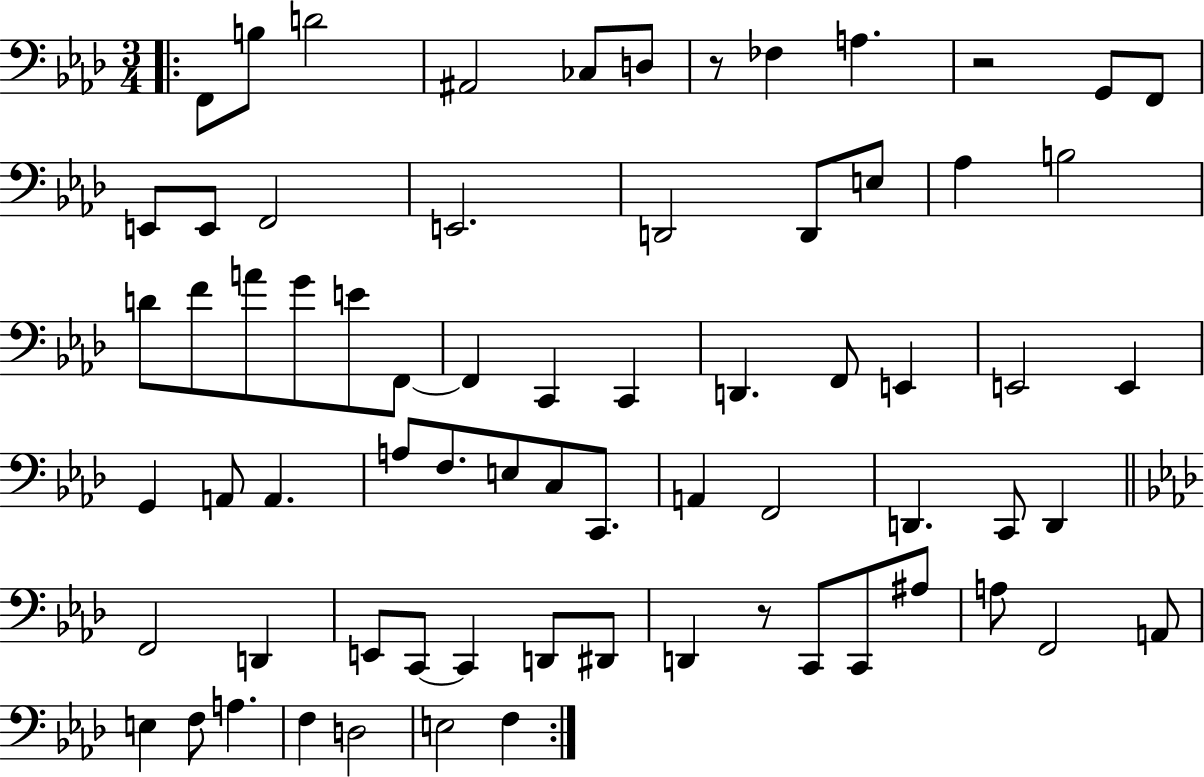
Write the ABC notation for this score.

X:1
T:
M:3/4
L:1/8
K:Ab clef=bass
|: F,, =B, =D4 | ^A,,4 _C, =D, | z _F,2 =A,3 | z4 G,, F,, |
=E,, =E,, F,,4 | =E,,6 | =D,,4 =D,, =E, | A,2 =B,4 |
=D F =A G =E F,,- | F,,2 C,,2 C,,2 | =D,,3 F,, =E,,2 | =E,,4 =E,,2 |
G,,2 =A,, =A,,3 | =A, F,3/2 =E, C, C,,3/2 | =A,,2 F,,4 | =D,,3 C,, =D,,2 ||
K:Fm clef=bass
F,,4 =D,,2 | =E,, C,,- C,,2 =D,, ^D,, | =D,,2 z C,, C,, ^A, | =A, F,,4 =A,, |
=E,2 F, =A,3 | F,2 =D,4 | =E,4 F,2 :|